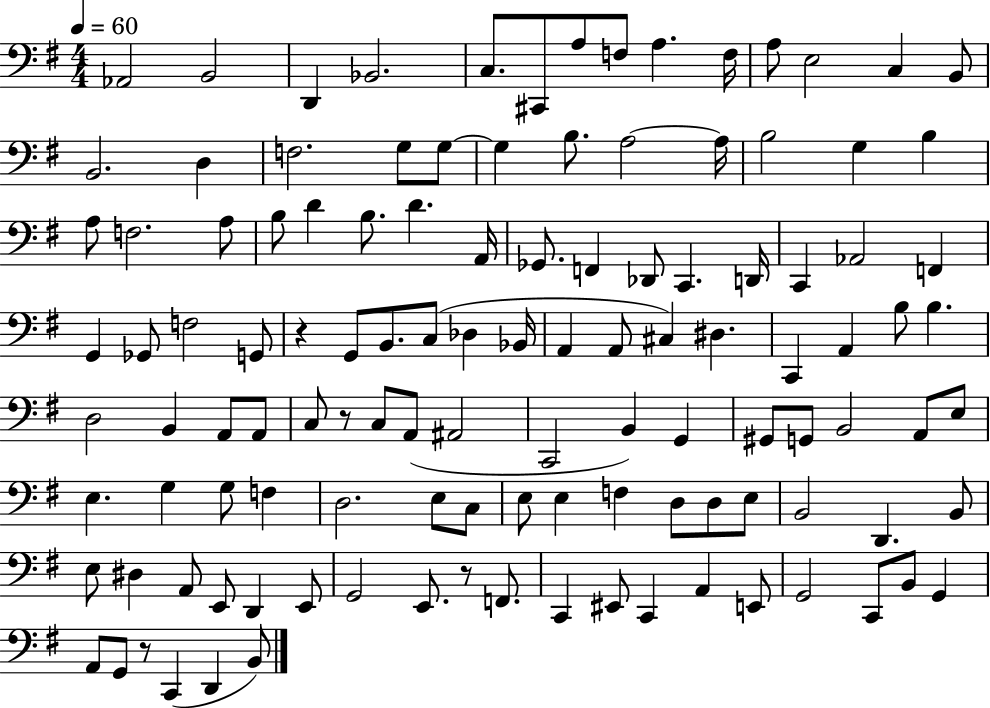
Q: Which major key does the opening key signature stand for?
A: G major